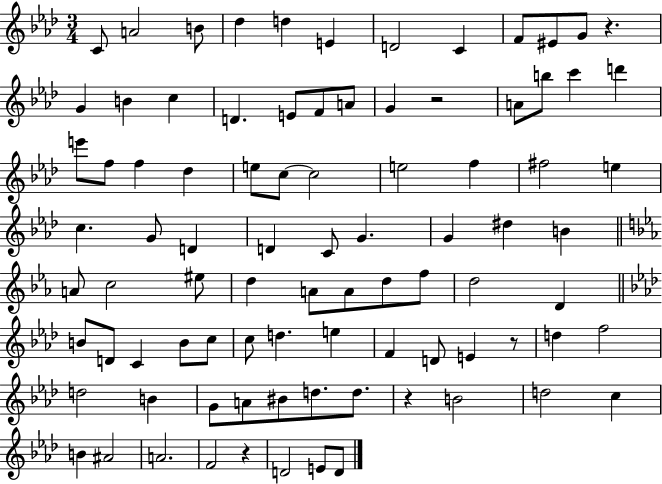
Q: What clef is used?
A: treble